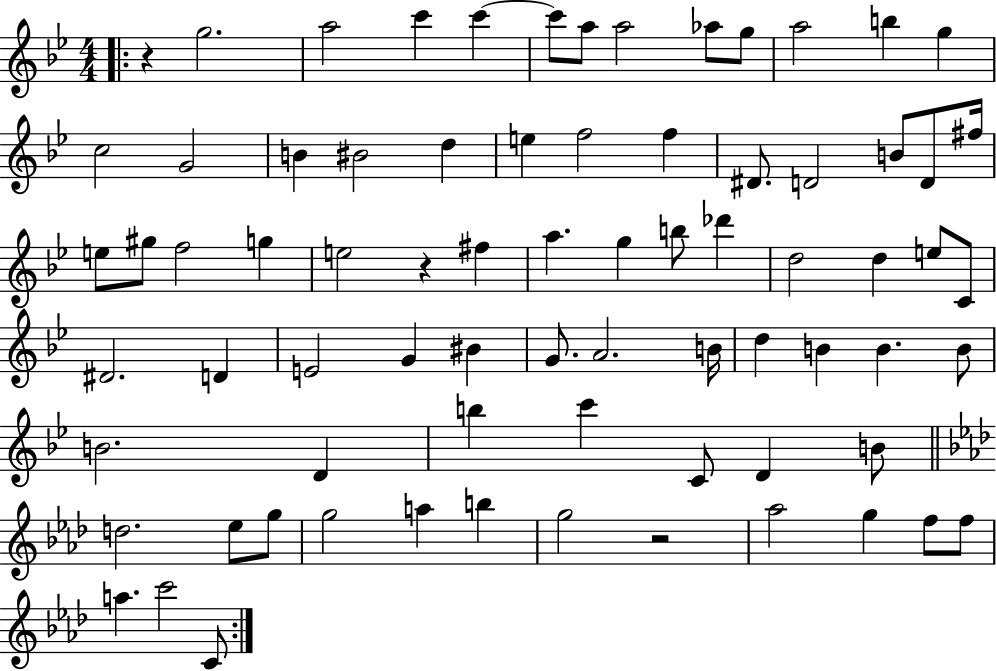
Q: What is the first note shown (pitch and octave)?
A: G5